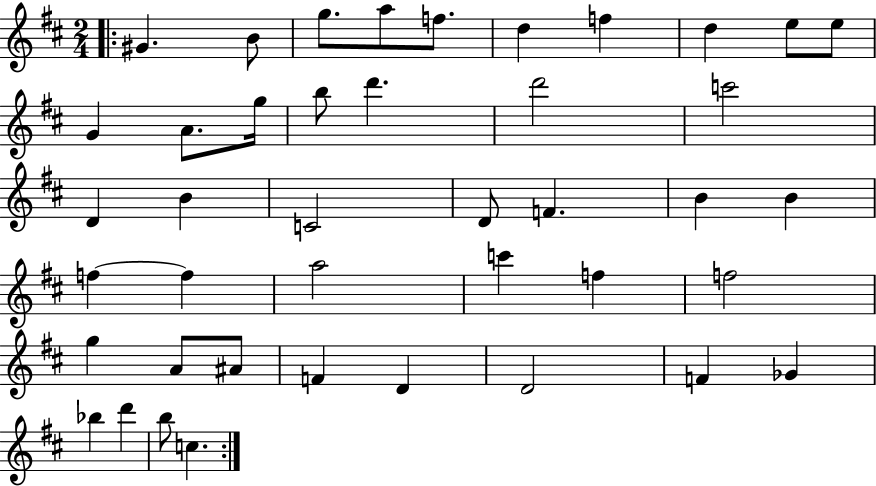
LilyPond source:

{
  \clef treble
  \numericTimeSignature
  \time 2/4
  \key d \major
  \repeat volta 2 { \bar ".|:" gis'4. b'8 | g''8. a''8 f''8. | d''4 f''4 | d''4 e''8 e''8 | \break g'4 a'8. g''16 | b''8 d'''4. | d'''2 | c'''2 | \break d'4 b'4 | c'2 | d'8 f'4. | b'4 b'4 | \break f''4~ f''4 | a''2 | c'''4 f''4 | f''2 | \break g''4 a'8 ais'8 | f'4 d'4 | d'2 | f'4 ges'4 | \break bes''4 d'''4 | b''8 c''4. | }
}